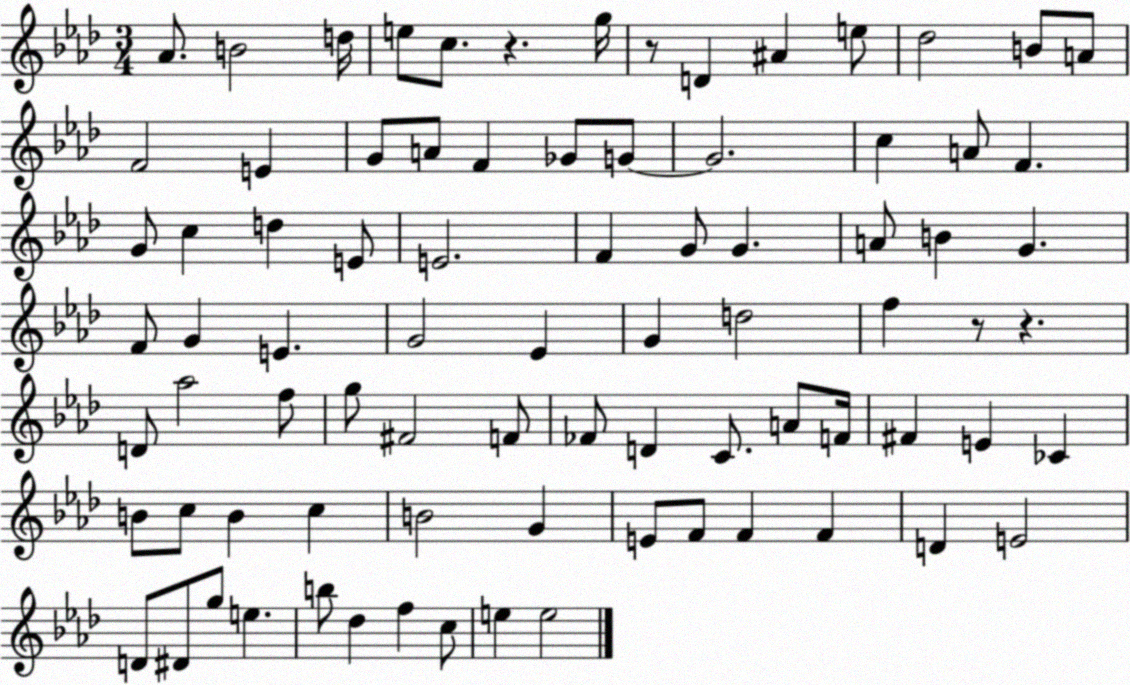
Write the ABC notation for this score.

X:1
T:
M:3/4
L:1/8
K:Ab
A3/2 =B4 =d/2 | =e c3/2 z3 g/2 | z =D2 ^A2 =e | d4 =B =A |
F4 =E2 | G =A F2 _G =G- | G6 | c2 =A F3 |
G c2 =d2 =E | =E6 | F2 G G3 | =A =B2 G3 |
F G2 =E3 | G4 E2 | G2 =d4 | f2 z z3 |
=D a4 f | g ^F4 =F | _F =D2 C3/2 =A =F/2 | ^F2 =E2 _C2 |
=B c =B2 c2 | =B4 G2 | =E F F2 F2 | =D2 =E4 |
=D ^D g =e3 | =b d2 f2 c | =e2 =e4 |]